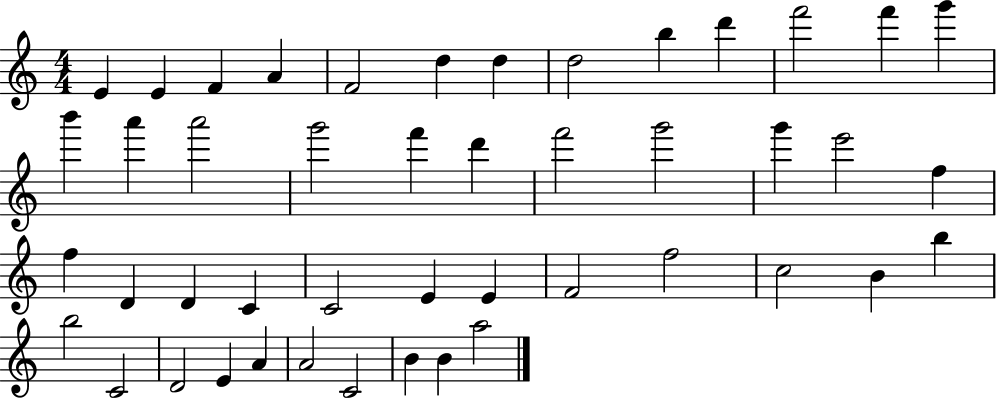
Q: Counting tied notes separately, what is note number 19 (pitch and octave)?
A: D6